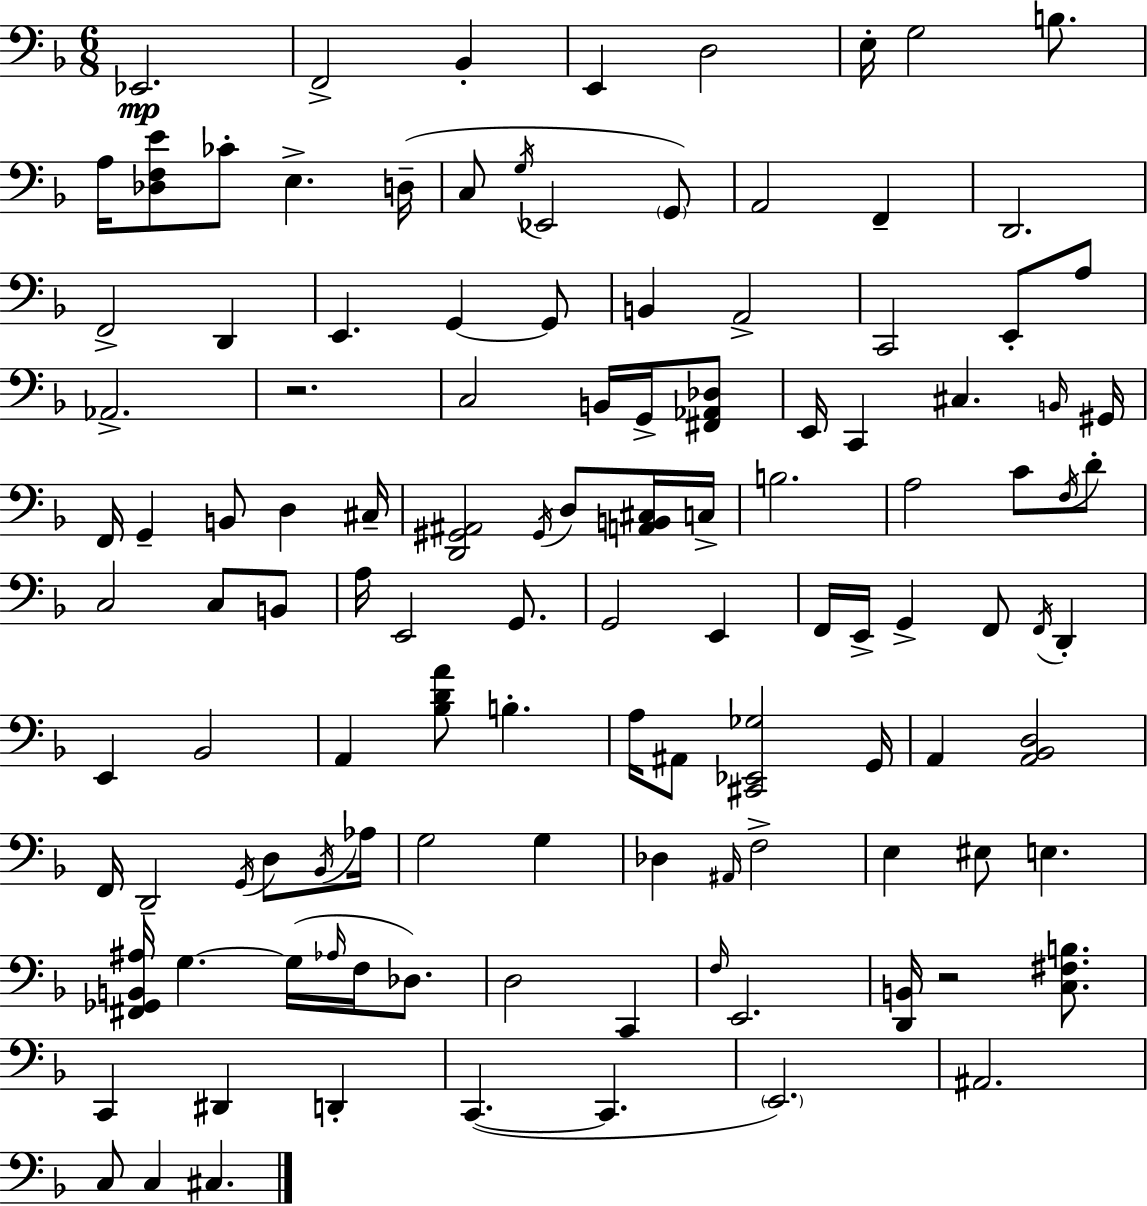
{
  \clef bass
  \numericTimeSignature
  \time 6/8
  \key d \minor
  ees,2.\mp | f,2-> bes,4-. | e,4 d2 | e16-. g2 b8. | \break a16 <des f e'>8 ces'8-. e4.-> d16--( | c8 \acciaccatura { g16 } ees,2 \parenthesize g,8) | a,2 f,4-- | d,2. | \break f,2-> d,4 | e,4. g,4~ g,8 | b,4 a,2-> | c,2 e,8-. a8 | \break aes,2.-> | r2. | c2 b,16 g,16-> <fis, aes, des>8 | e,16 c,4 cis4. \grace { b,16 } gis,16 | \break f,16 g,4-- b,8 d4 cis16-- | <d, gis, ais,>2 \acciaccatura { gis,16 } d8 <a, b, cis>16 c16-> | b2. | a2 c'8 \acciaccatura { f16 } d'8-. | \break c2 c8 b,8 | a16 e,2 g,8. | g,2 e,4 | f,16 e,16-> g,4-> f,8 \acciaccatura { f,16 } d,4-. | \break e,4 bes,2 | a,4 <bes d' a'>8 b4.-. | a16 ais,8 <cis, ees, ges>2 g,16 | a,4 <a, bes, d>2 | \break f,16 d,2-- \acciaccatura { g,16 } d8 \acciaccatura { bes,16 } aes16 | g2 g4 | des4 \grace { ais,16 } f2-> | e4 eis8 e4. | \break <fis, ges, b, ais>16 g4.~ g16( \grace { aes16 } f16 des8.) | d2 c,4 | \grace { f16 } e,2. | <d, b,>16 r2 <c fis b>8. | \break c,4 dis,4 d,4-. | c,4.~( c,4. | \parenthesize e,2.) | ais,2. | \break c8 c4 cis4. | \bar "|."
}